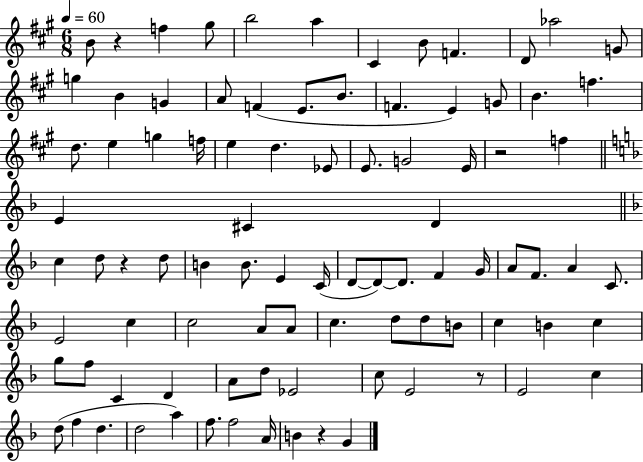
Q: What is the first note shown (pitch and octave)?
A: B4